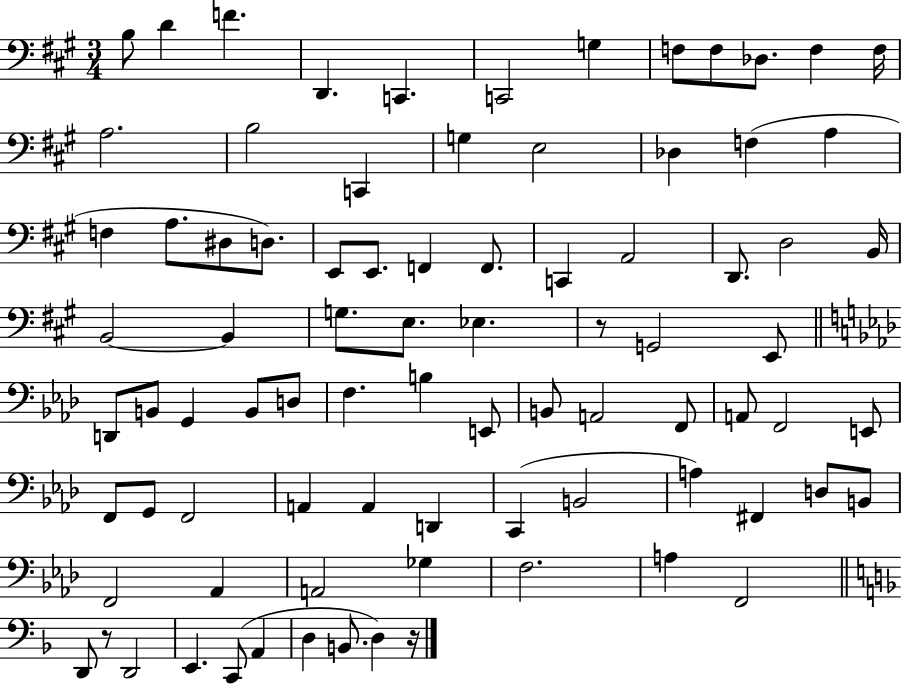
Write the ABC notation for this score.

X:1
T:
M:3/4
L:1/8
K:A clef=bass
B, D2 =F3 | D,,3 =C,,3 | =C,,4 =G,2 | =F, =F, _D,3/2 =F,2 =F,/2 |
A,6 | B,4 =C,,2 | =G,2 E,4 | _D,2 (=F,2 A,2 |
=F,2 A,3/2 ^D, =D,3/2) | E,, E,,3/2 =F,,2 =F,,3/2 | =C,,2 A,,4 | D,,3/2 D,4 B,,/2 |
B,,4- B,,2 | =G,3/2 E,3/2 _E,3 | z =G,,4 E,, ||
K:Ab clef=bass
=D,, =B,, G,,2 =B,, =D, | F,3 =B,2 =E,, | =B,, =A,,4 F,, | =A,, F,,4 =E,, |
F,, G,, F,,4 | =A,,2 =A,,2 =D,,2 | (C,,2 =B,,4 | =A,2) ^F,,2 =D, =B,, |
F,,4 A,,2 | =A,,4 _G,2 | F,6 | =A,2 F,,4 ||
K:F clef=bass
D,, z D,,4 | E,,3 (C,, A,,2 | D,2 =B,,3/2 D,2) z/2 |]